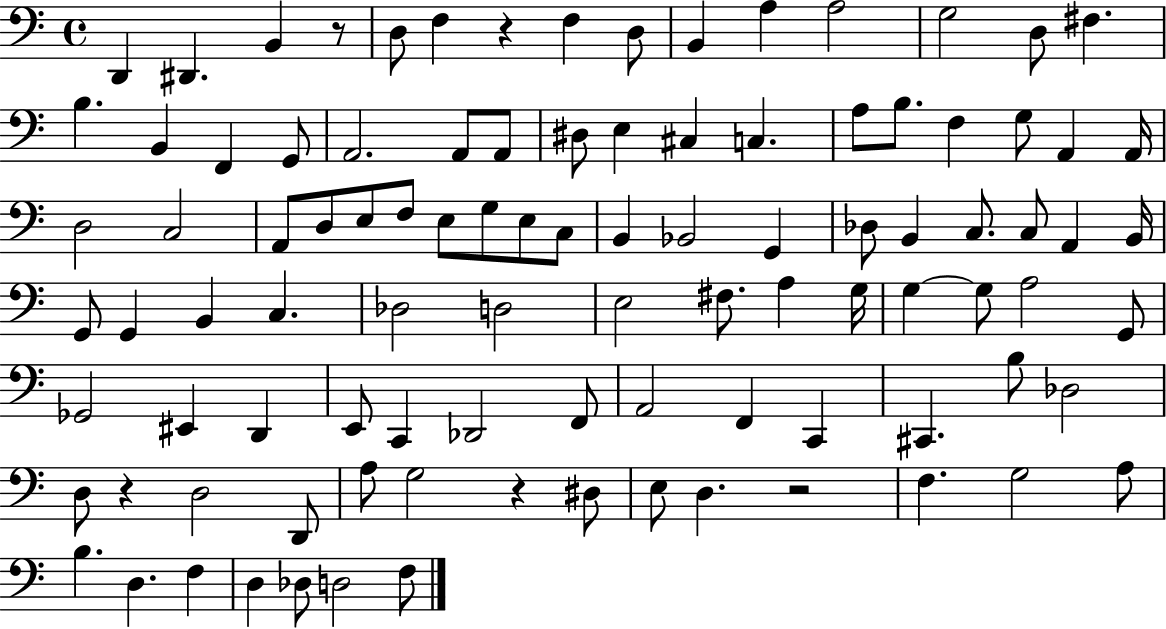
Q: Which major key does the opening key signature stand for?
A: C major